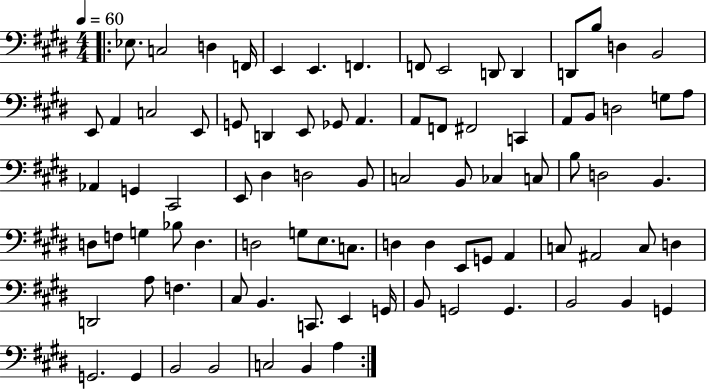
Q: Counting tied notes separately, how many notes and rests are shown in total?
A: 86